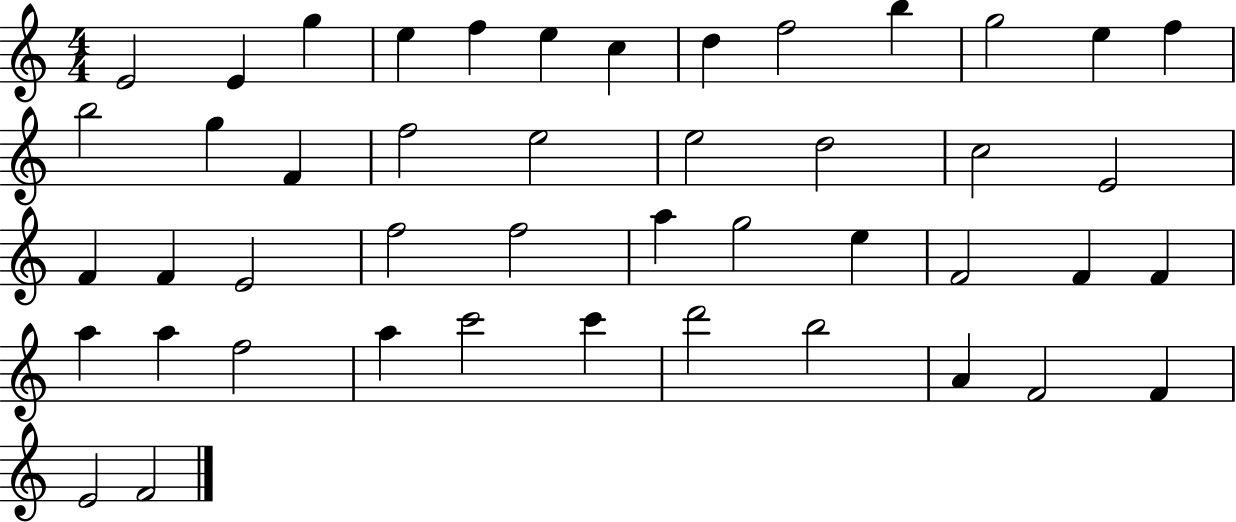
E4/h E4/q G5/q E5/q F5/q E5/q C5/q D5/q F5/h B5/q G5/h E5/q F5/q B5/h G5/q F4/q F5/h E5/h E5/h D5/h C5/h E4/h F4/q F4/q E4/h F5/h F5/h A5/q G5/h E5/q F4/h F4/q F4/q A5/q A5/q F5/h A5/q C6/h C6/q D6/h B5/h A4/q F4/h F4/q E4/h F4/h